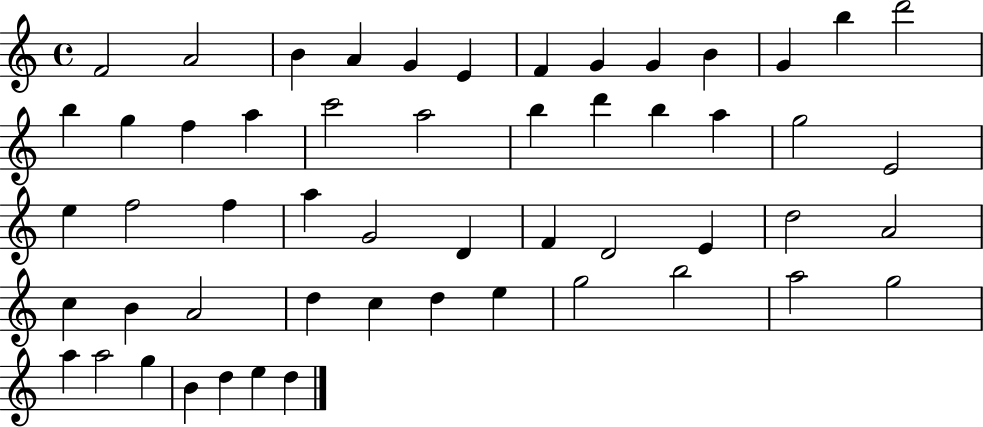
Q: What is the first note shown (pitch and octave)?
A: F4